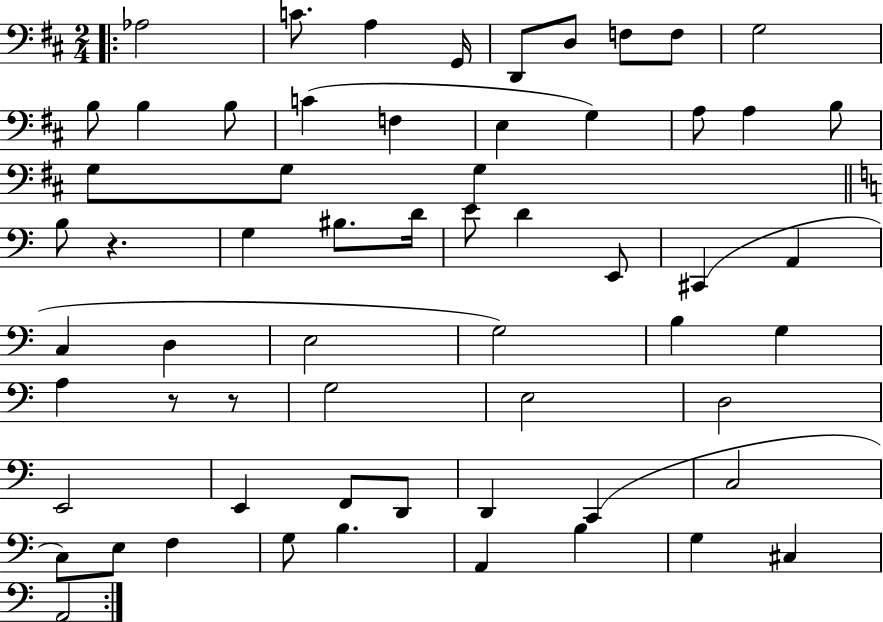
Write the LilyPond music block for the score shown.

{
  \clef bass
  \numericTimeSignature
  \time 2/4
  \key d \major
  \repeat volta 2 { \bar ".|:" aes2 | c'8. a4 g,16 | d,8 d8 f8 f8 | g2 | \break b8 b4 b8 | c'4( f4 | e4 g4) | a8 a4 b8 | \break g8 g8 g4 | \bar "||" \break \key c \major b8 r4. | g4 bis8. d'16 | e'8 d'4 e,8 | cis,4( a,4 | \break c4 d4 | e2 | g2) | b4 g4 | \break a4 r8 r8 | g2 | e2 | d2 | \break e,2 | e,4 f,8 d,8 | d,4 c,4( | c2 | \break c8) e8 f4 | g8 b4. | a,4 b4 | g4 cis4 | \break a,2 | }
}